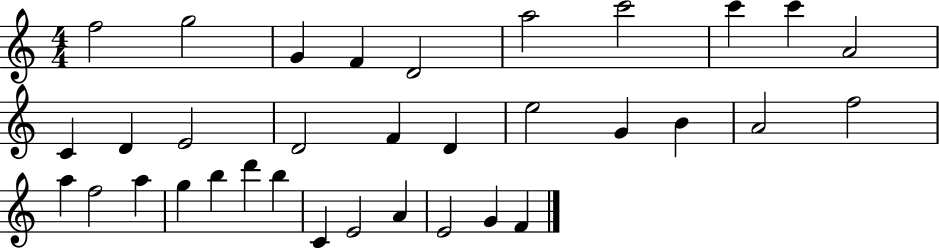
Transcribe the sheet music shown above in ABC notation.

X:1
T:
M:4/4
L:1/8
K:C
f4 g4 | G2 F2 D4 | a4 c'4 | c'2 c'2 A4 |
C2 D2 E4 | D4 F2 D2 | e4 G2 B2 | A4 f4 |
a2 f4 a2 | g2 b2 d'2 b2 | C2 E4 A2 | E4 G2 F2 |]